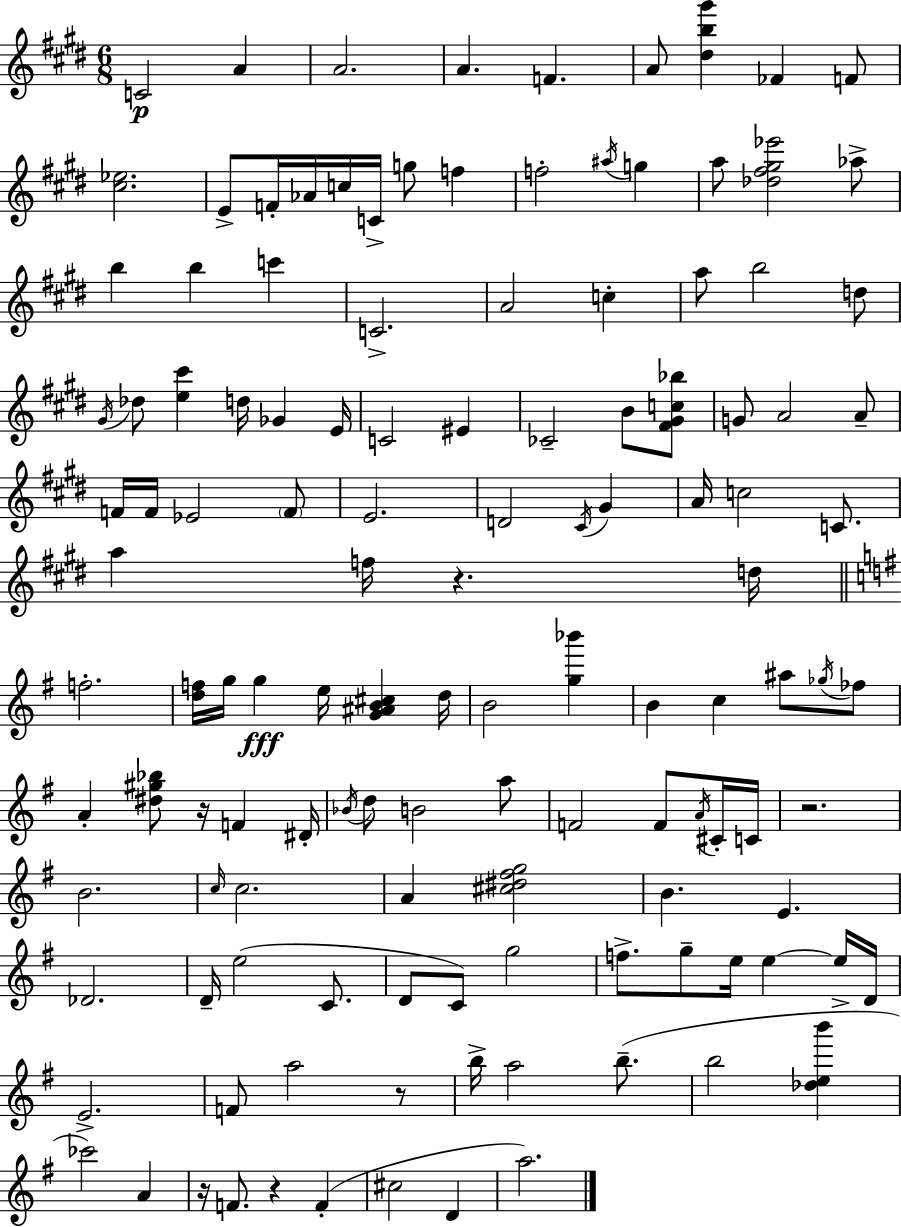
X:1
T:
M:6/8
L:1/8
K:E
!p!=C4 A2 | A6 | A3 =F3 | A [dbg']2 _F2 =F |
[c_e]6 | !accent!E .=F/2 _A/2 =c/2 !accent!=C/2 =g =f2 | .=f4 {/^a/2} =g2 | a [_dfg_e']4 !accent!_a |
b2 b2 =c'2 | !accent!=C6 | A4 .=c2 | a b4 =d |
{/G/2} _d [ec']2 =d/2 _G2 E/2 | =C4 ^E2 | !tenuto!_C4 B [FG=c_b] | =G A4 !tenuto!A |
=F/2 =F/2 _E4 =F | E6 | =D4 {/C/2} G2 | A/2 =c4 =C3/2 |
a2 =f/2 z3 =d/2 ||
K:G
.=f6 | [d=f]/2 g/2 !fff!g2 e/2 [G^AB^c]2 d/2 | B4 [g_b']2 | B2 c2 ^a {/_g/2} _f |
.A2 [^d^g_b] z/2 =F2 .^D/2 | {/_B/2} d =B4 a | =F4 =F {/A/2} .^C/2 =C/2 | z6 |
B6 | {c/2} c6 | A2 [^c^dfg]4 | B3 E3 |
_D6 | !tenuto!D/2 (e4 C3/2 | D C) g4 | !accent!=f3/2 !tenuto!g e/2 e2- !accent!e/2 D/2 |
!accent!E6 | =F a4 z | !accent!b/2 a4 (!tenuto!b3/2 | b4 [_deb']2 |
_c'4) A2 | z/2 =F3/2 z2 (.=F2 | ^c4 D2 | a6) |]